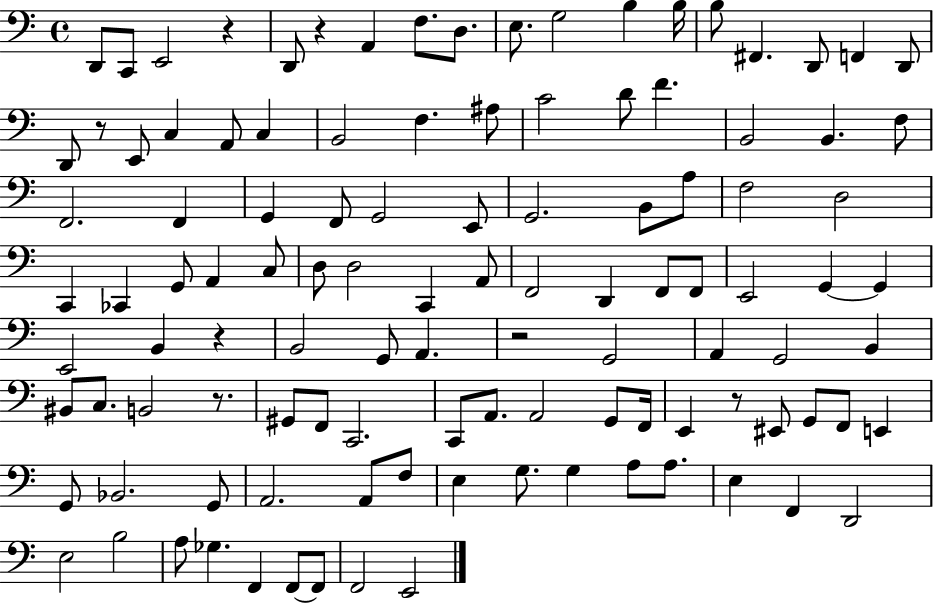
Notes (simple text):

D2/e C2/e E2/h R/q D2/e R/q A2/q F3/e. D3/e. E3/e. G3/h B3/q B3/s B3/e F#2/q. D2/e F2/q D2/e D2/e R/e E2/e C3/q A2/e C3/q B2/h F3/q. A#3/e C4/h D4/e F4/q. B2/h B2/q. F3/e F2/h. F2/q G2/q F2/e G2/h E2/e G2/h. B2/e A3/e F3/h D3/h C2/q Cb2/q G2/e A2/q C3/e D3/e D3/h C2/q A2/e F2/h D2/q F2/e F2/e E2/h G2/q G2/q E2/h B2/q R/q B2/h G2/e A2/q. R/h G2/h A2/q G2/h B2/q B#2/e C3/e. B2/h R/e. G#2/e F2/e C2/h. C2/e A2/e. A2/h G2/e F2/s E2/q R/e E#2/e G2/e F2/e E2/q G2/e Bb2/h. G2/e A2/h. A2/e F3/e E3/q G3/e. G3/q A3/e A3/e. E3/q F2/q D2/h E3/h B3/h A3/e Gb3/q. F2/q F2/e F2/e F2/h E2/h